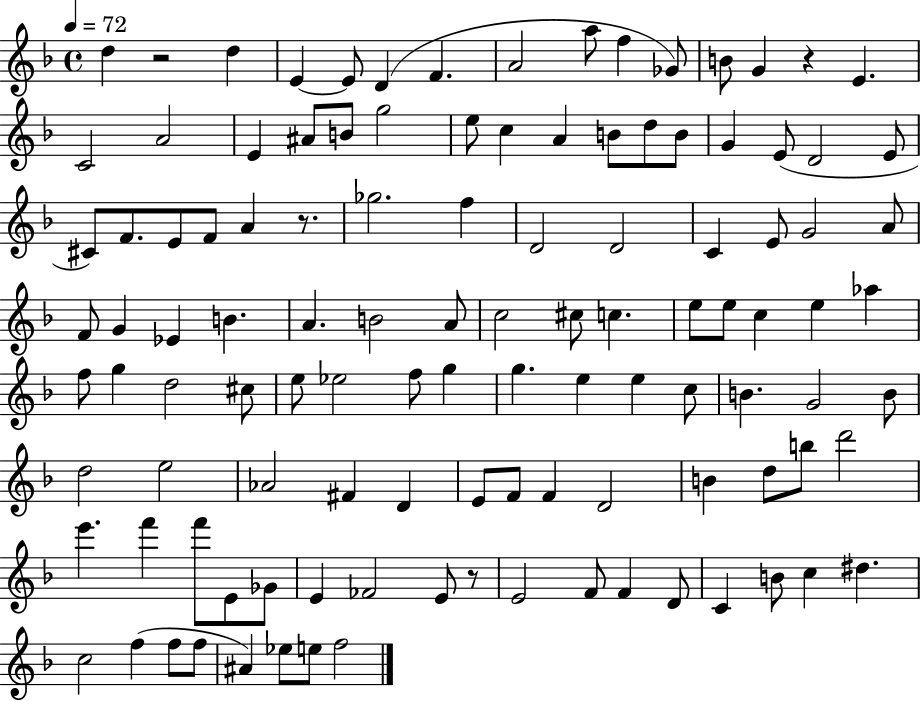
X:1
T:
M:C
L:1/8
Q:1/4=72
K:F
d2 z4 d2 | E2- E (D2 F3 | A4 a f2 _G) | =B G2 z2 E3 |
C4 A4 | E2 ^A =B g4 | e c2 A2 =B d =B | G2 (E D4 E |
^C) F3/2 E F A2 z3/2 | _g6 f2 | D4 D4 | C2 E G4 A |
F G2 _E2 =B3 | A3 =B4 A | c4 ^c =c3 | e e c2 e2 _a2 |
f g2 d4 ^c | e _e4 f g2 | g3 e2 e2 c | =B3 G4 =B |
d4 e4 | _A4 ^F2 D2 | E F F2 D4 | =B2 d =b d'4 |
e'3 f'2 f' E _G | E2 _F4 E z | E4 F F2 D | C2 =B c2 ^d3 |
c4 (f2 f f | ^A2) _e =e f4 |]